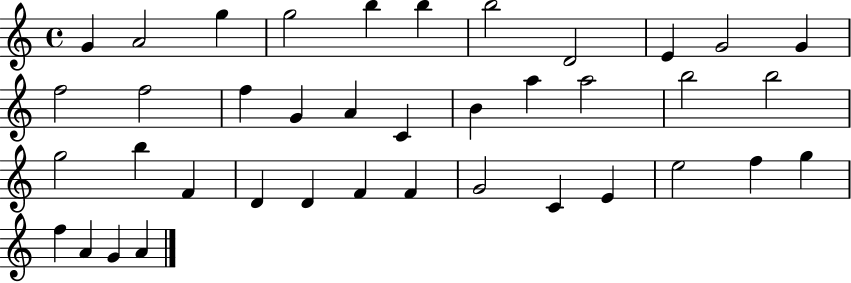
X:1
T:
M:C
L:1/8
K:C
G2 A4 g2 | g4 b2 b2 | b4 D4 | E2 G4 G2 |
f4 f4 | f2 G2 A2 C2 | B2 a2 a4 | b4 b4 |
g4 b2 F2 | D2 D2 F2 F2 | G4 C2 E2 | e4 f2 g2 |
f2 A2 G2 A2 |]